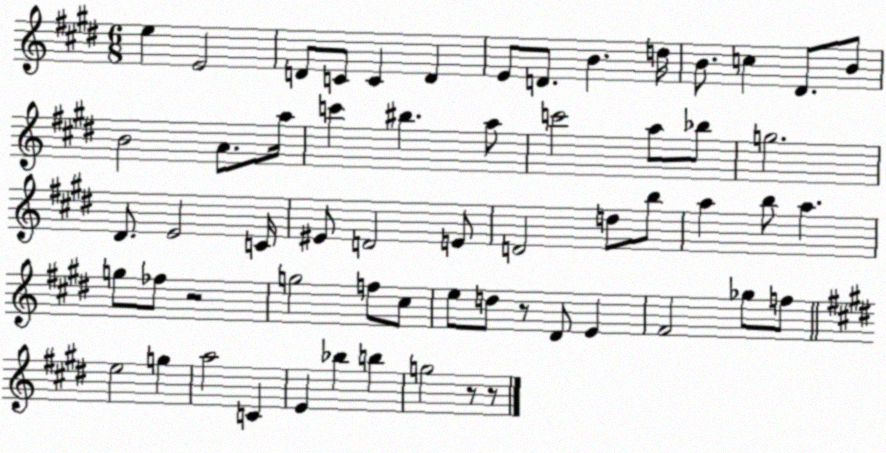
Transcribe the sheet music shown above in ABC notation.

X:1
T:
M:6/8
L:1/8
K:E
e2 E4 | =D =C =C2 =D2 | E =D3/2 B3 =d/2 | B3/2 =c2 D3/2 B |
B4 A3/2 a/2 | =c'2 ^b3 a | =c'4 a _b | =g6 |
D3/2 E4 =C/2 | ^E =D4 =E | =D4 =d b | a2 b a3 |
=g _f z4 | =g4 =f c | e =d z ^D E2 | F4 _g =f ||
K:E
e4 =g2 | a4 =C2 | E2 _b2 =b2 | =g4 z z |]